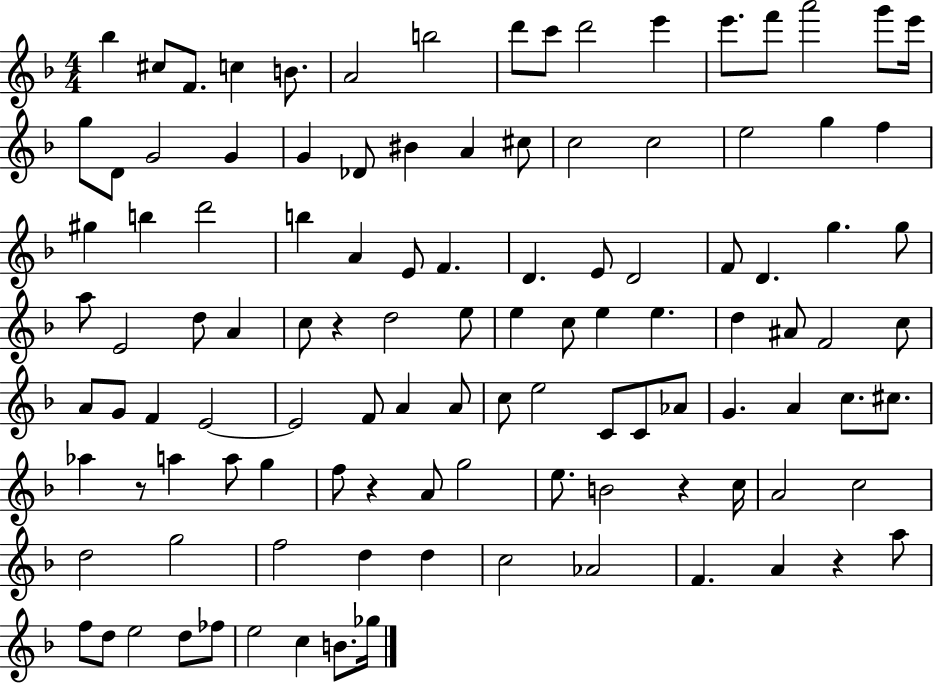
X:1
T:
M:4/4
L:1/8
K:F
b2 ^c F3/2 =c2 =B3/2 | A4 =b4 | d' c' d'4 e'2 | e'3/2 f' a'4 g' e'/2 |
g D G4 G2 | G2 _D ^B2 A2 ^c | c4 c4 | e4 g2 f2 |
^g2 =b2 d'4 | =b2 A2 E F3 | D3 E D4 | F D3 g3 g |
a E4 d A2 | c z2 d4 e | e2 c e2 e3 | d2 ^A F4 c |
A G F2 E4- | E4 F A2 A | c e4 C C _A | G3 A2 c3/2 ^c3/2 |
_a2 z =a2 =a g2 | f z2 A g4 | e3/2 =B4 z2 c/2 | A4 c4 |
d4 g4 | f4 d2 d2 | c4 _A4 | F3 A2 z2 a |
f d e4 d _f | e4 c2 =B3/2 _g/2 |]